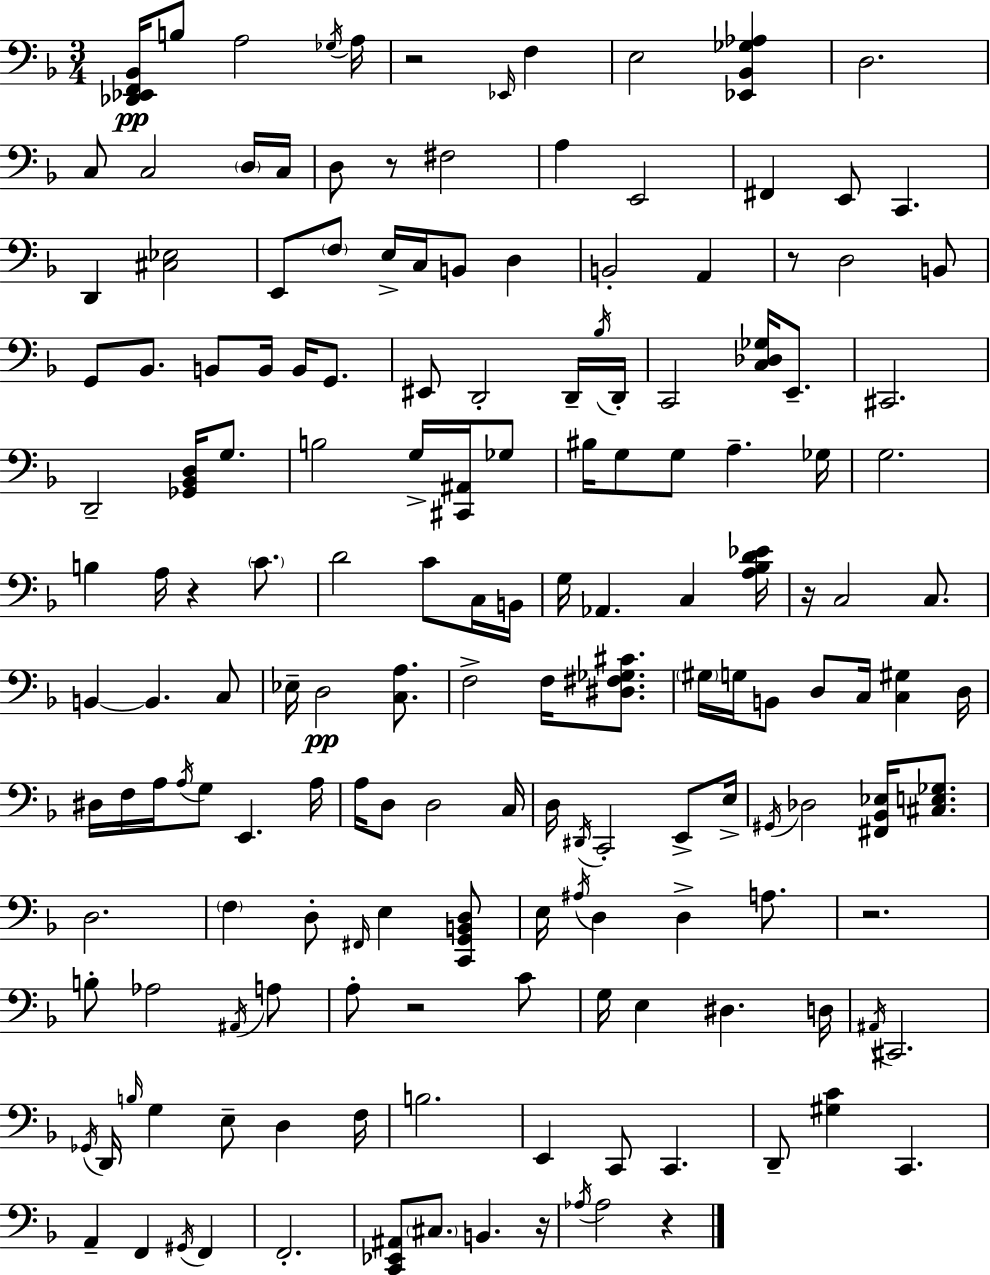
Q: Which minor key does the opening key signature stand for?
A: D minor